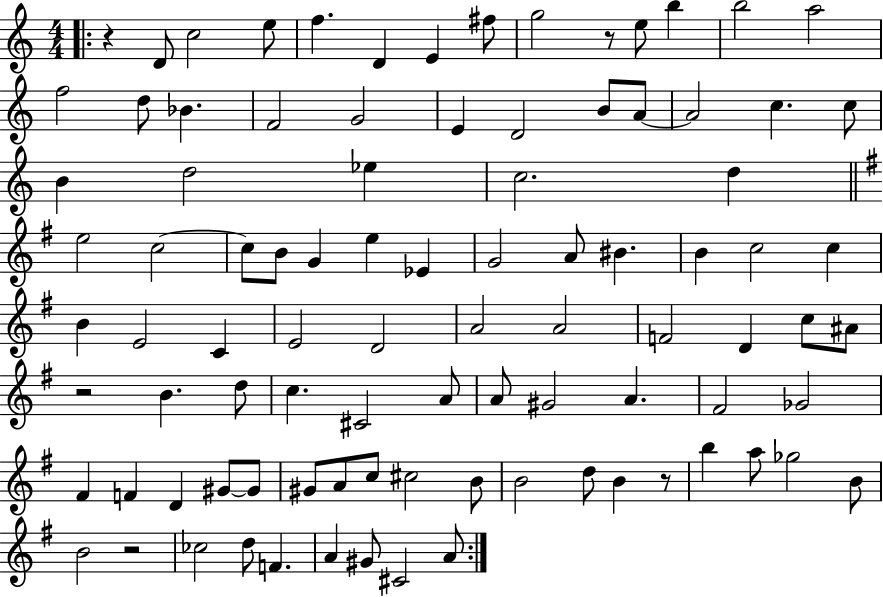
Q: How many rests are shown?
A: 5